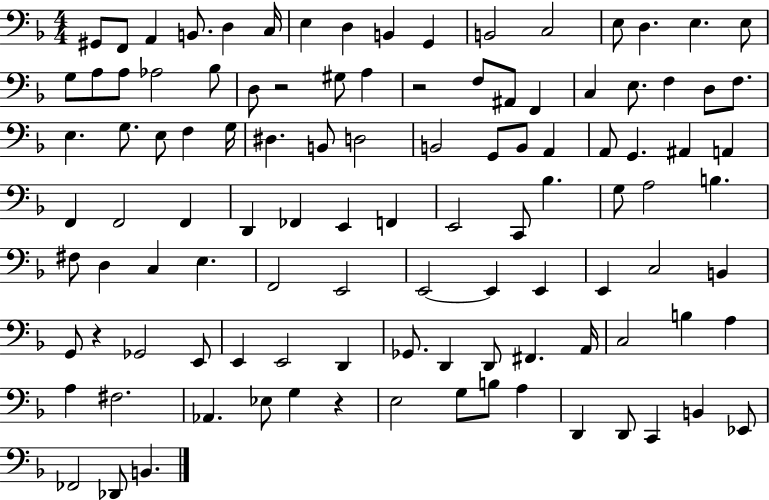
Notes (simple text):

G#2/e F2/e A2/q B2/e. D3/q C3/s E3/q D3/q B2/q G2/q B2/h C3/h E3/e D3/q. E3/q. E3/e G3/e A3/e A3/e Ab3/h Bb3/e D3/e R/h G#3/e A3/q R/h F3/e A#2/e F2/q C3/q E3/e. F3/q D3/e F3/e. E3/q. G3/e. E3/e F3/q G3/s D#3/q. B2/e D3/h B2/h G2/e B2/e A2/q A2/e G2/q. A#2/q A2/q F2/q F2/h F2/q D2/q Fb2/q E2/q F2/q E2/h C2/e Bb3/q. G3/e A3/h B3/q. F#3/e D3/q C3/q E3/q. F2/h E2/h E2/h E2/q E2/q E2/q C3/h B2/q G2/e R/q Gb2/h E2/e E2/q E2/h D2/q Gb2/e. D2/q D2/e F#2/q. A2/s C3/h B3/q A3/q A3/q F#3/h. Ab2/q. Eb3/e G3/q R/q E3/h G3/e B3/e A3/q D2/q D2/e C2/q B2/q Eb2/e Fb2/h Db2/e B2/q.